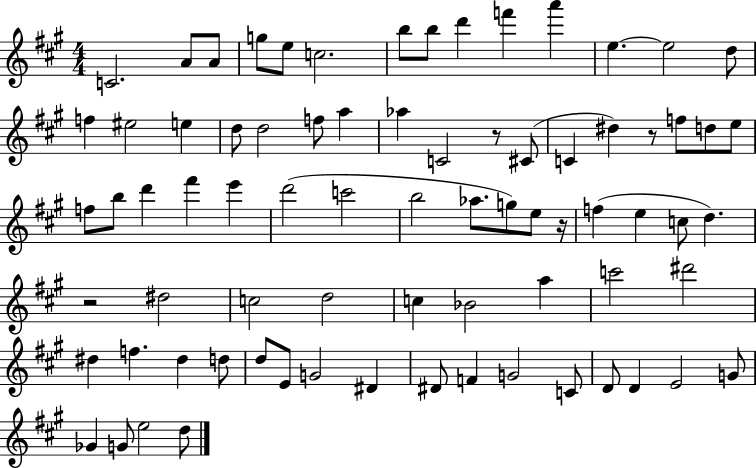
{
  \clef treble
  \numericTimeSignature
  \time 4/4
  \key a \major
  c'2. a'8 a'8 | g''8 e''8 c''2. | b''8 b''8 d'''4 f'''4 a'''4 | e''4.~ e''2 d''8 | \break f''4 eis''2 e''4 | d''8 d''2 f''8 a''4 | aes''4 c'2 r8 cis'8( | c'4 dis''4) r8 f''8 d''8 e''8 | \break f''8 b''8 d'''4 fis'''4 e'''4 | d'''2( c'''2 | b''2 aes''8. g''8) e''8 r16 | f''4( e''4 c''8 d''4.) | \break r2 dis''2 | c''2 d''2 | c''4 bes'2 a''4 | c'''2 dis'''2 | \break dis''4 f''4. dis''4 d''8 | d''8 e'8 g'2 dis'4 | dis'8 f'4 g'2 c'8 | d'8 d'4 e'2 g'8 | \break ges'4 g'8 e''2 d''8 | \bar "|."
}